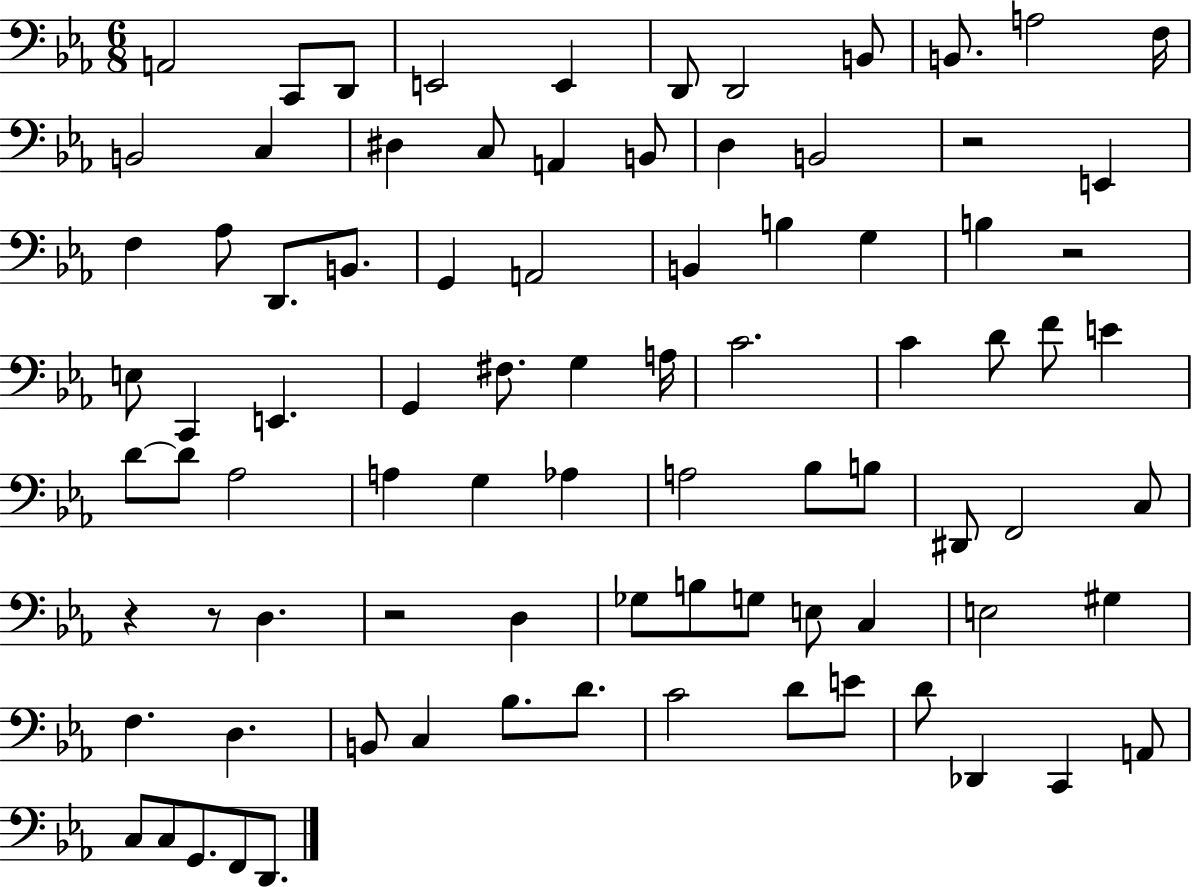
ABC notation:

X:1
T:
M:6/8
L:1/8
K:Eb clef=bass
=A,,4 C,, D,, | =E,,4 =E,,2 | D,, D,,4 =B,, | =B,,3/2 =A,4 F,/2 |
=B,,4 C,2 | ^D,2 C, =A,,2 =B,, | D,2 =B,,4 | z4 =E,,2 |
F,2 A, D,,3/2 =B,,3/2 | G,,2 =A,,4 | =B,,2 =B,2 G,2 | =B,2 z4 |
=E, C,,2 =E,,3 | G,,2 ^F,3/2 G,2 =A,/2 | C6 | C2 D F =E2 |
D- D A,4 | =A,2 G,2 _A,2 | =A,4 B, =B, | ^D,, F,,4 C, |
z2 z D,3 | z4 D,2 | _G, =B, =G, =E, C,2 | =E,4 ^G,2 |
F,3 D,3 | =B,, C,2 _B,3/2 D3/2 | C4 D =E | D _D,,2 C,,2 =A,, |
C, C, G,,3/2 F,, D,,3/2 |]